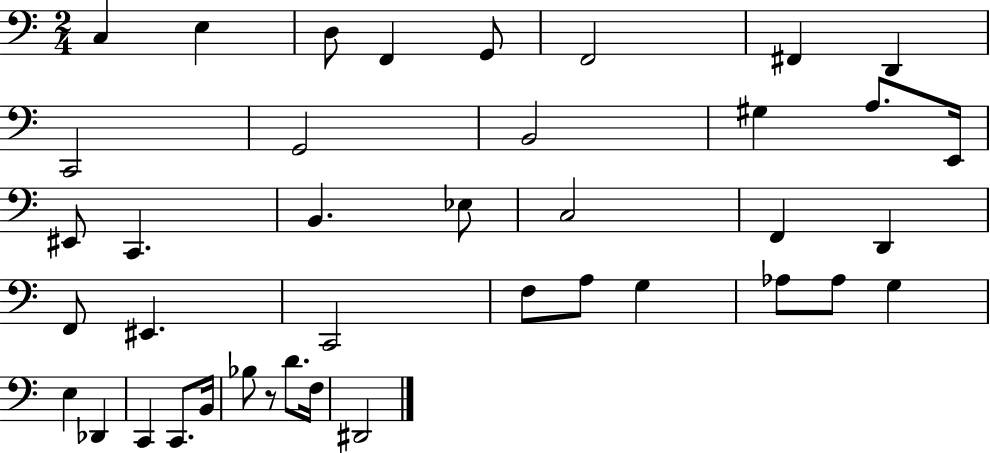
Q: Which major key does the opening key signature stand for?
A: C major